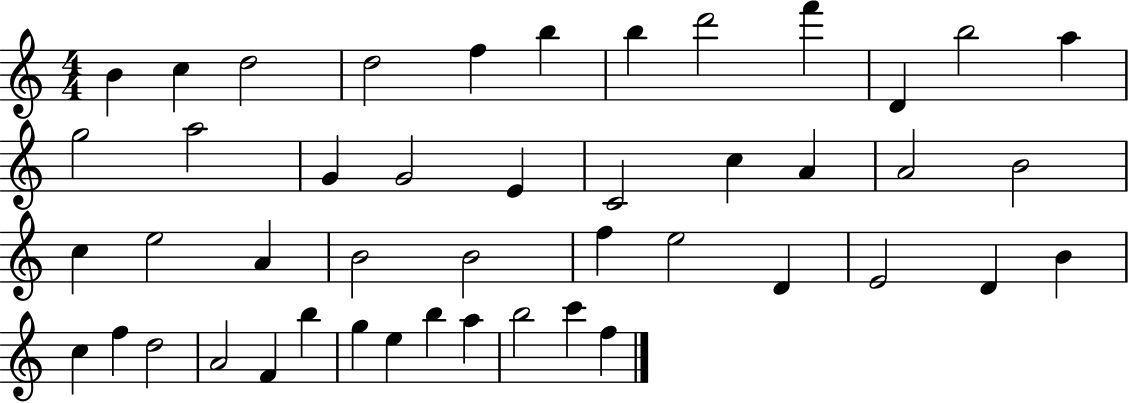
{
  \clef treble
  \numericTimeSignature
  \time 4/4
  \key c \major
  b'4 c''4 d''2 | d''2 f''4 b''4 | b''4 d'''2 f'''4 | d'4 b''2 a''4 | \break g''2 a''2 | g'4 g'2 e'4 | c'2 c''4 a'4 | a'2 b'2 | \break c''4 e''2 a'4 | b'2 b'2 | f''4 e''2 d'4 | e'2 d'4 b'4 | \break c''4 f''4 d''2 | a'2 f'4 b''4 | g''4 e''4 b''4 a''4 | b''2 c'''4 f''4 | \break \bar "|."
}